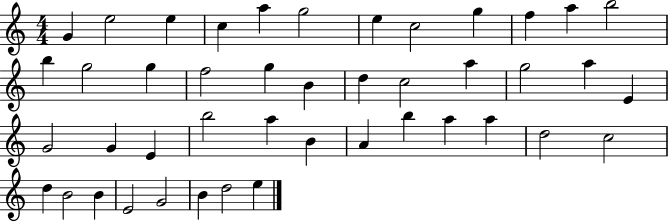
X:1
T:
M:4/4
L:1/8
K:C
G2 e4 e2 | c2 a2 g4 | e2 c4 g2 | f2 a2 b4 |
b2 g4 g2 | f4 g2 B2 | d2 c4 a2 | g4 a2 E2 |
G4 G2 E2 | b4 a2 B2 | A2 b2 a2 a2 | d4 c4 |
d2 B4 B2 | E4 G4 | B2 d4 e2 |]